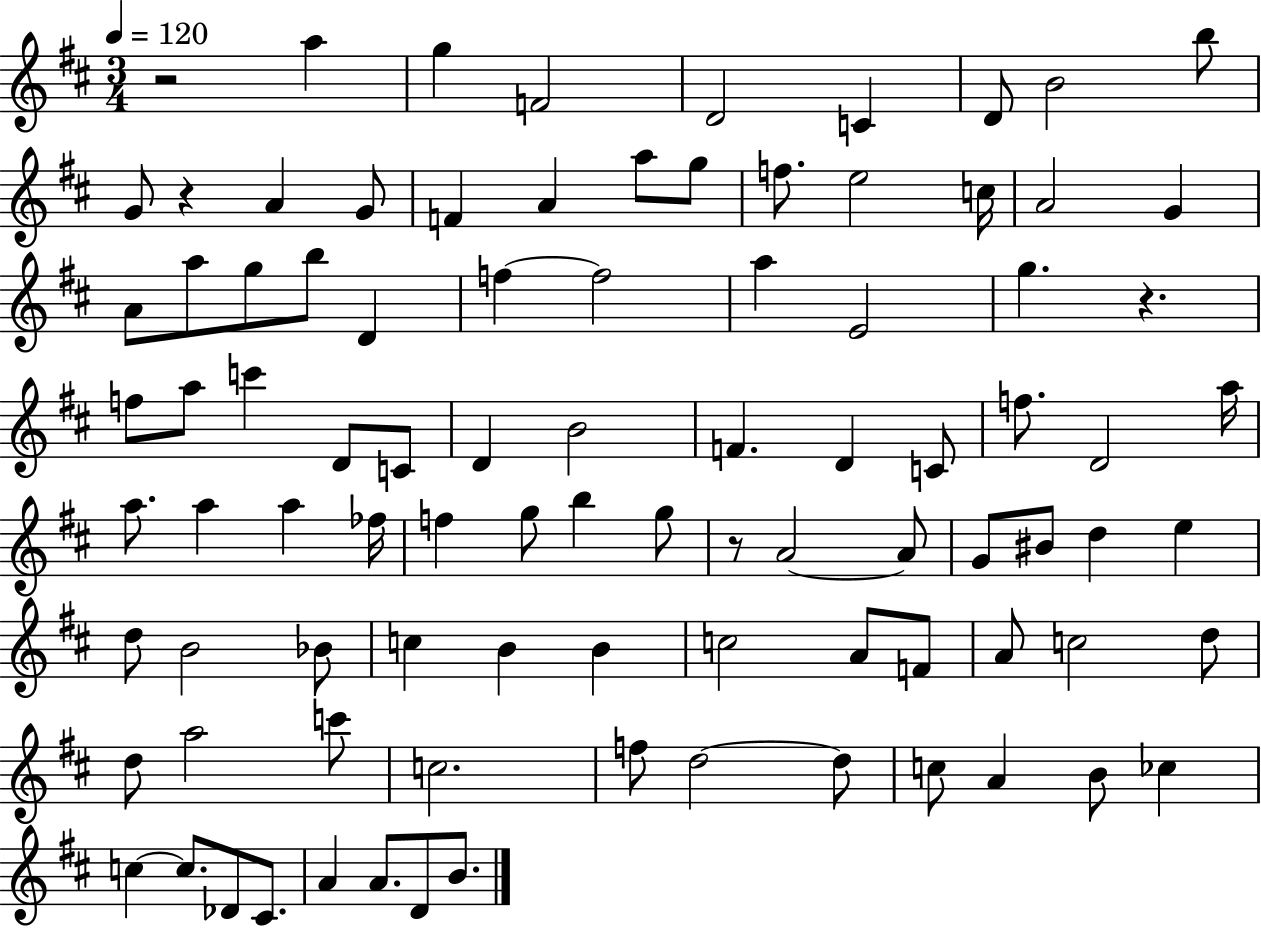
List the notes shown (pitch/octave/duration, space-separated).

R/h A5/q G5/q F4/h D4/h C4/q D4/e B4/h B5/e G4/e R/q A4/q G4/e F4/q A4/q A5/e G5/e F5/e. E5/h C5/s A4/h G4/q A4/e A5/e G5/e B5/e D4/q F5/q F5/h A5/q E4/h G5/q. R/q. F5/e A5/e C6/q D4/e C4/e D4/q B4/h F4/q. D4/q C4/e F5/e. D4/h A5/s A5/e. A5/q A5/q Fb5/s F5/q G5/e B5/q G5/e R/e A4/h A4/e G4/e B#4/e D5/q E5/q D5/e B4/h Bb4/e C5/q B4/q B4/q C5/h A4/e F4/e A4/e C5/h D5/e D5/e A5/h C6/e C5/h. F5/e D5/h D5/e C5/e A4/q B4/e Cb5/q C5/q C5/e. Db4/e C#4/e. A4/q A4/e. D4/e B4/e.